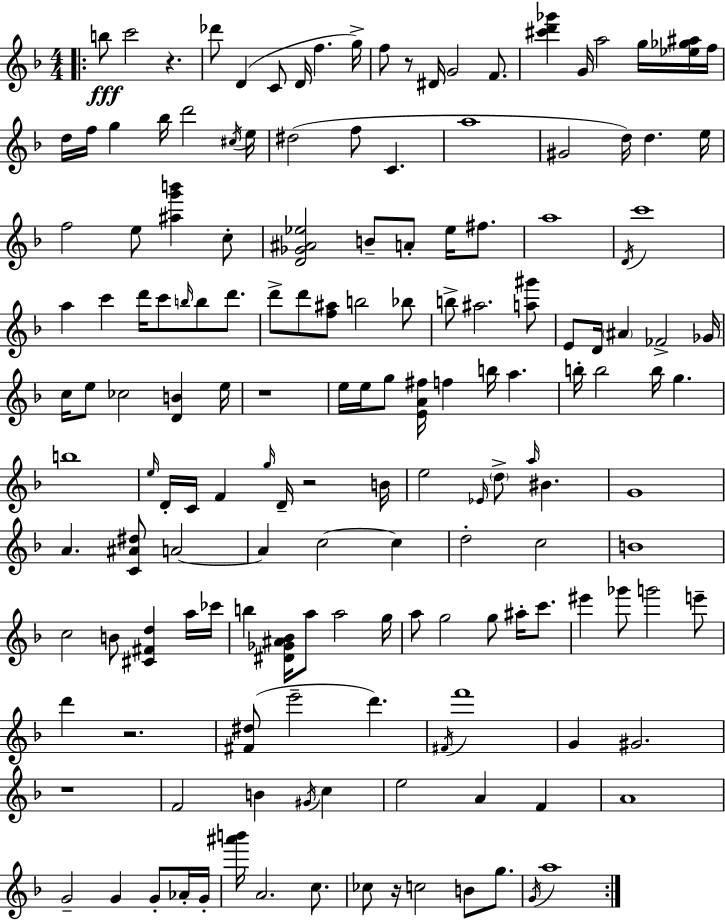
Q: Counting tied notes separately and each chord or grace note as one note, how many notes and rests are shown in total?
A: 160